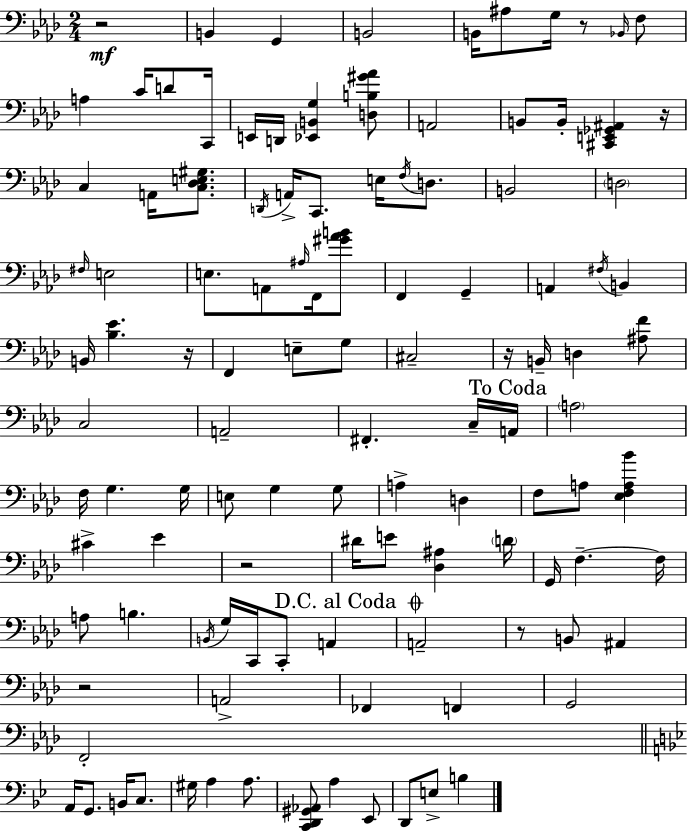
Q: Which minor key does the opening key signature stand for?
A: F minor